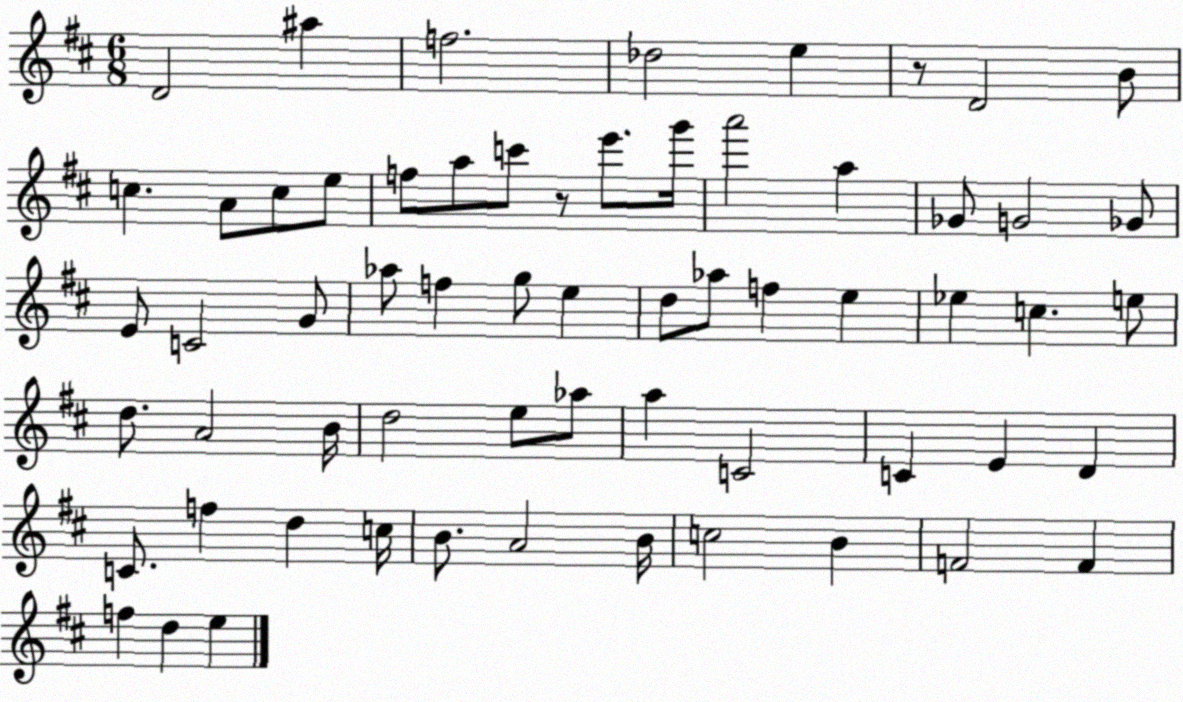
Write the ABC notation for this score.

X:1
T:
M:6/8
L:1/8
K:D
D4 ^a2 | =f6 | _d4 e2 | z D4 B |
=c3 A =c e | =f a =c' z e'3/2 g'/2 | a'4 a2 | _G =G4 _G |
E =C4 G | _a =f2 g e2 | d _a =f2 e2 | _e2 =c3 =e |
d3/2 A4 B/2 | d4 e _a | a2 =C4 | =C2 E2 D2 |
=C3/2 =f2 d2 =c/2 | B3/2 A4 B/2 | =c4 B2 | =F4 =F2 |
=f2 d2 e2 |]